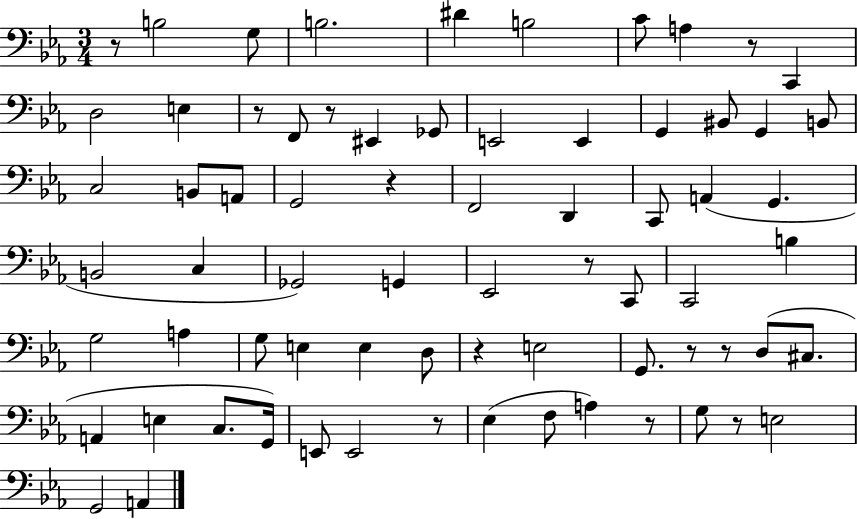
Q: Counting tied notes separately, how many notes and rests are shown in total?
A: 71